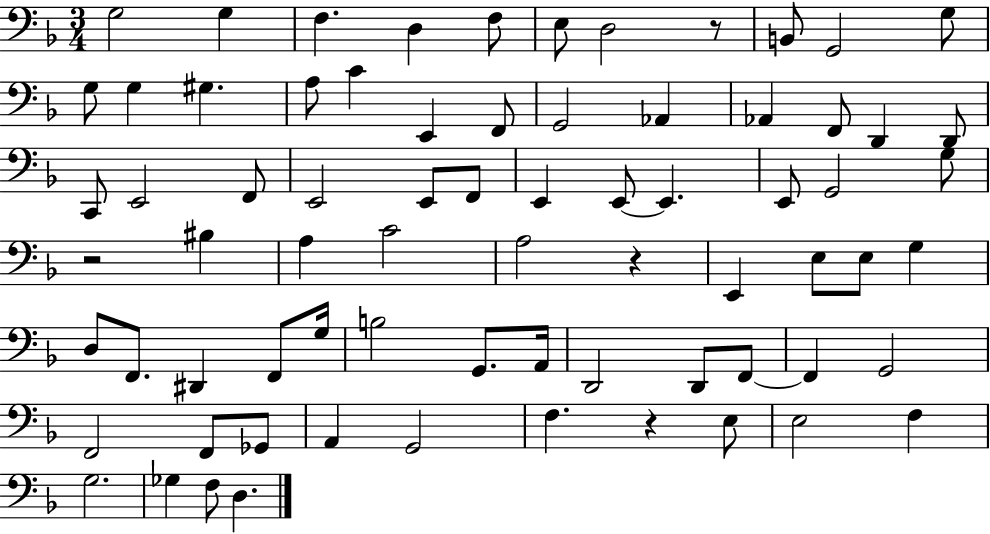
G3/h G3/q F3/q. D3/q F3/e E3/e D3/h R/e B2/e G2/h G3/e G3/e G3/q G#3/q. A3/e C4/q E2/q F2/e G2/h Ab2/q Ab2/q F2/e D2/q D2/e C2/e E2/h F2/e E2/h E2/e F2/e E2/q E2/e E2/q. E2/e G2/h G3/e R/h B#3/q A3/q C4/h A3/h R/q E2/q E3/e E3/e G3/q D3/e F2/e. D#2/q F2/e G3/s B3/h G2/e. A2/s D2/h D2/e F2/e F2/q G2/h F2/h F2/e Gb2/e A2/q G2/h F3/q. R/q E3/e E3/h F3/q G3/h. Gb3/q F3/e D3/q.